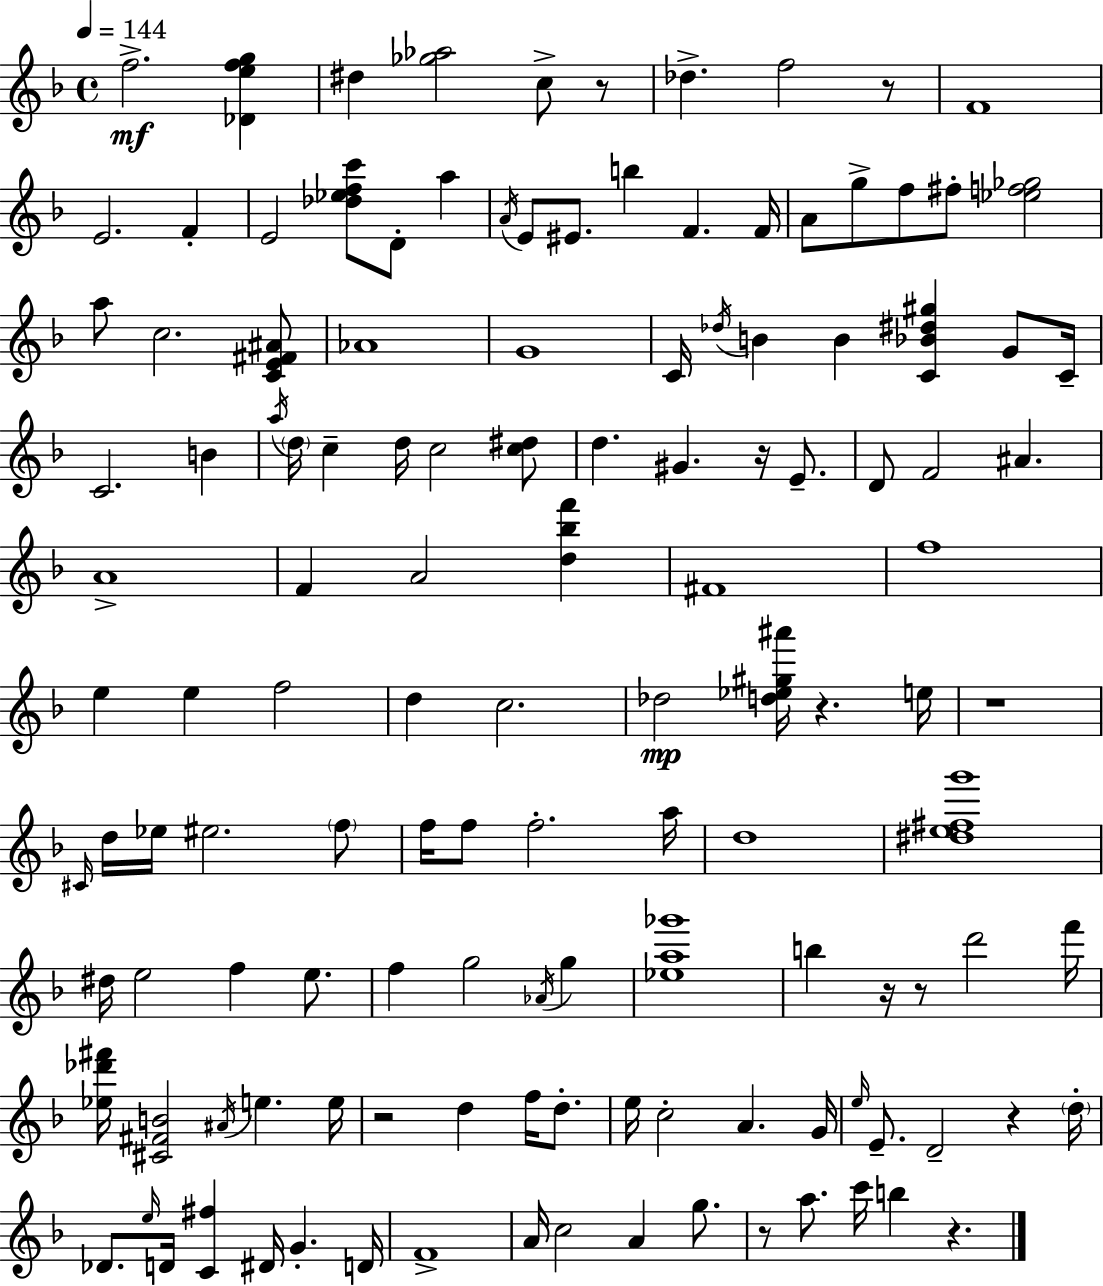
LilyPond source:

{
  \clef treble
  \time 4/4
  \defaultTimeSignature
  \key f \major
  \tempo 4 = 144
  f''2.->\mf <des' e'' f'' g''>4 | dis''4 <ges'' aes''>2 c''8-> r8 | des''4.-> f''2 r8 | f'1 | \break e'2. f'4-. | e'2 <des'' ees'' f'' c'''>8 d'8-. a''4 | \acciaccatura { a'16 } e'8 eis'8. b''4 f'4. f'16 | a'8 g''8-> f''8 fis''8-. <ees'' f'' ges''>2 | \break a''8 c''2. <c' e' fis' ais'>8 | aes'1 | g'1 | c'16 \acciaccatura { des''16 } b'4 b'4 <c' bes' dis'' gis''>4 g'8 c'16-- | \break c'2. b'4 | \acciaccatura { a''16 } \parenthesize d''16 c''4-- d''16 c''2 <c'' dis''>8 | d''4. gis'4. r16 e'8.-- | d'8 f'2 ais'4. | \break a'1-> | f'4 a'2 <d'' bes'' f'''>4 | fis'1 | f''1 | \break e''4 e''4 f''2 | d''4 c''2. | des''2\mp <d'' ees'' gis'' ais'''>16 r4. e''16 | r1 | \break \grace { cis'16 } d''16 ees''16 eis''2. \parenthesize f''8 | f''16 f''8 f''2.-. a''16 | d''1 | <dis'' e'' fis'' g'''>1 | \break dis''16 e''2 f''4 e''8. | f''4 g''2 \acciaccatura { aes'16 } g''4 | <ees'' a'' ges'''>1 | b''4 r16 r8 d'''2 f'''16 | \break <ees'' des''' fis'''>16 <cis' fis' b'>2 \acciaccatura { ais'16 } e''4. e''16 | r2 d''4 f''16 d''8.-. | e''16 c''2-. a'4. g'16 | \grace { e''16 } e'8.-- d'2-- r4 \parenthesize d''16-. | \break des'8. \grace { e''16 } d'16 <c' fis''>4 dis'16 g'4.-. d'16 | f'1-> | a'16 c''2 a'4 g''8. | r8 a''8. c'''16 b''4 r4. | \break \bar "|."
}